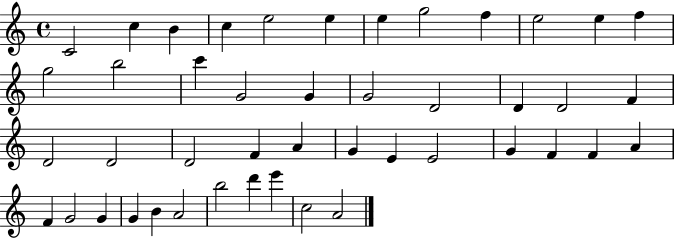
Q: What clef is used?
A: treble